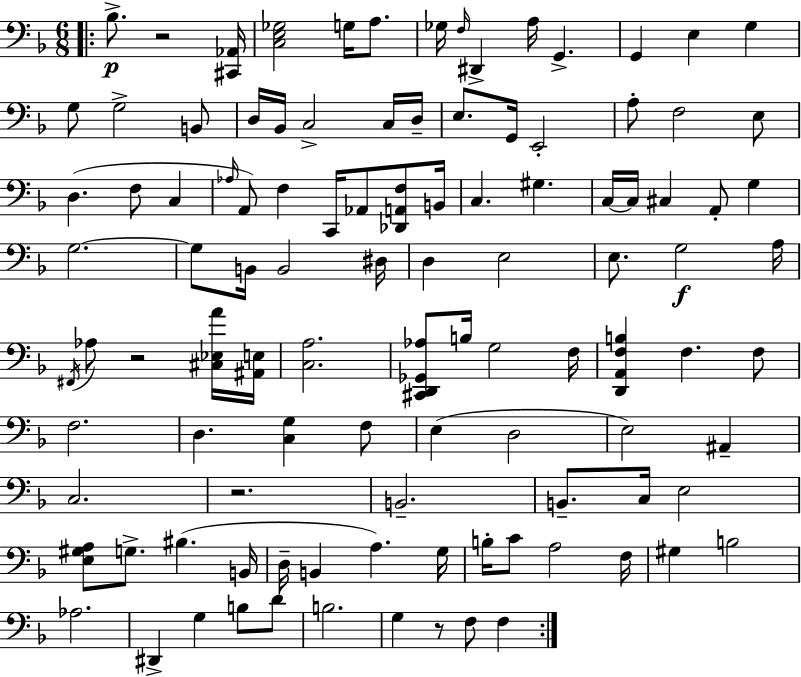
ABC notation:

X:1
T:
M:6/8
L:1/8
K:F clef=bass
|: !p!!accent!B,3/2 z4 [^C,,_A,,]/2 | [C,E,_G,]4 =G,/2 A,3/2 | _G,/2 {F,/2} !accent!^D,,2 A,/2 !accent!=G,,3 | G,,2 E,2 G,2 |
G, !accent!G,4 =B,, | D,/2 B,,/2 !accent!C,4 C,/2 !tenuto!D,/2 | E,3/2 G,,/2 .E,,4 | .A, F,4 E, |
(D,3 F, C,2 | {_A,/2} =A,,) F,2 C,,/2 _A,, [_D,,=A,,F,] =B,,/2 | C,3 ^G,3 | C,/2- C,/2 ^C,2 .A,, G,2 |
G,6- | G, =B,,/2 =B,,4 ^D,/2 | D,2 E,4 | E,3/2 !f!G,4 A,/2 |
{/^F,,/2} _A, z4 [^C,_E,=A]/2 [^A,,=E,]/2 | [C,A,]6 | [^C,,D,,_G,,_A,] =B,/2 =G,4 F,/2 | [D,,A,,F,=B,]2 F,3 F, |
F,6 | D,3 [C,G,]2 F, | (E,2 D,4 | E,4) !tenuto!^A,,2 |
C,6 | z6 | !tenuto!=B,,6 | !tenuto!=B,,3/2 C,/2 E,4 |
[E,^G,A,] !accent!=G,3/2 (^B,3 =B,,/2 | !tenuto!D,/2 =B,,2 A,3) G,/2 | .=B,/2 C A,4 F,/2 | ^G,2 =B,4 |
_A,6 | !accent!^D,,2 G,2 =B, =D | =B,6 | G,2 z F, F,2 :|